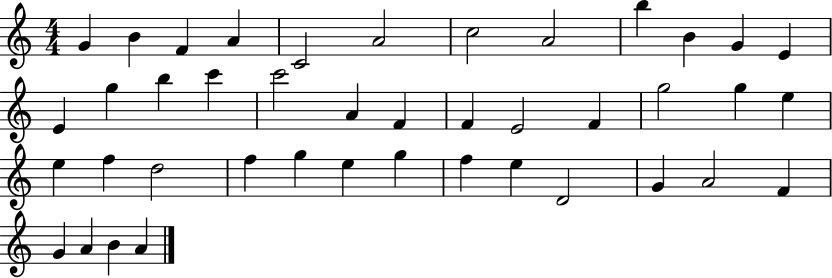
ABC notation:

X:1
T:
M:4/4
L:1/8
K:C
G2 B2 F2 A2 | C4 A4 | c4 A4 | b2 B2 G2 E2 |
E2 g2 b2 c'2 | c'4 A2 F2 | F2 E4 F2 | g4 g2 e2 |
e2 f2 d4 | f2 g2 e2 g2 | f2 e2 D4 | G2 A4 F2 |
G2 A2 B2 A2 |]